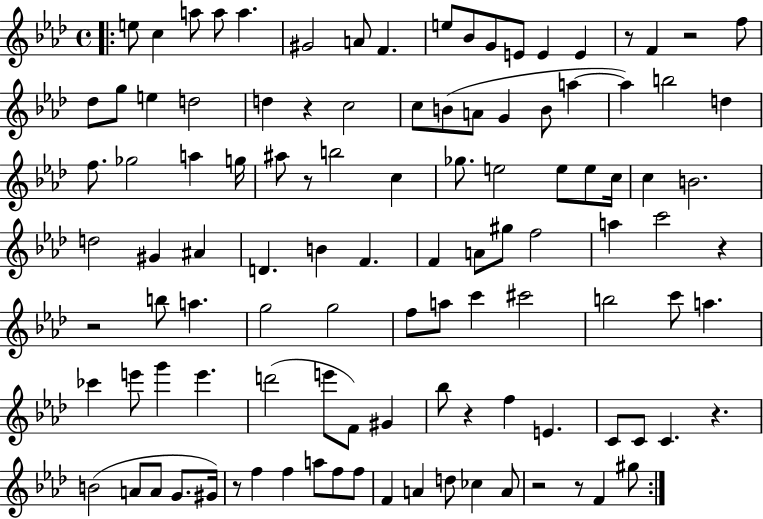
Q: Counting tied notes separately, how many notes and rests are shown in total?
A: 110